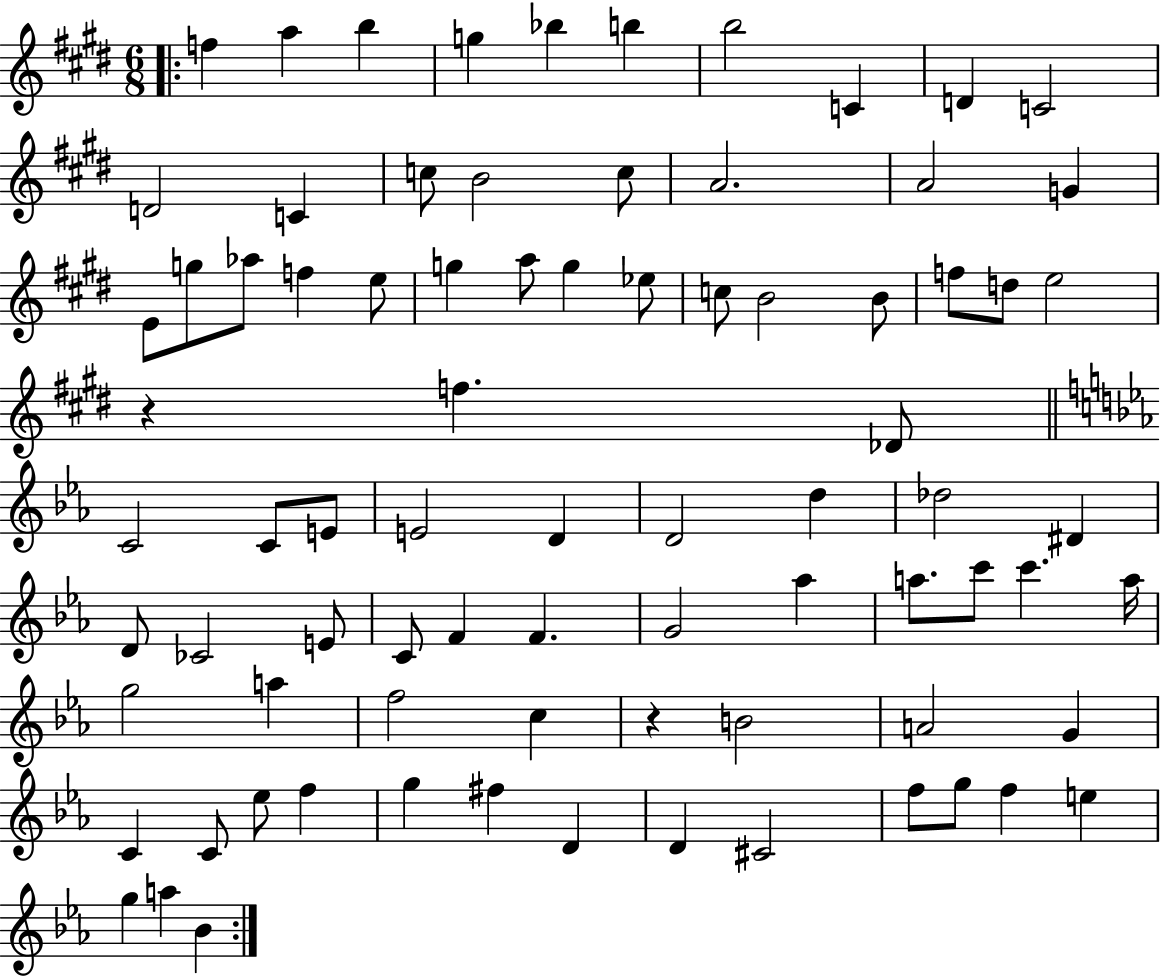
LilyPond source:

{
  \clef treble
  \numericTimeSignature
  \time 6/8
  \key e \major
  \repeat volta 2 { \bar ".|:" f''4 a''4 b''4 | g''4 bes''4 b''4 | b''2 c'4 | d'4 c'2 | \break d'2 c'4 | c''8 b'2 c''8 | a'2. | a'2 g'4 | \break e'8 g''8 aes''8 f''4 e''8 | g''4 a''8 g''4 ees''8 | c''8 b'2 b'8 | f''8 d''8 e''2 | \break r4 f''4. des'8 | \bar "||" \break \key c \minor c'2 c'8 e'8 | e'2 d'4 | d'2 d''4 | des''2 dis'4 | \break d'8 ces'2 e'8 | c'8 f'4 f'4. | g'2 aes''4 | a''8. c'''8 c'''4. a''16 | \break g''2 a''4 | f''2 c''4 | r4 b'2 | a'2 g'4 | \break c'4 c'8 ees''8 f''4 | g''4 fis''4 d'4 | d'4 cis'2 | f''8 g''8 f''4 e''4 | \break g''4 a''4 bes'4 | }
}